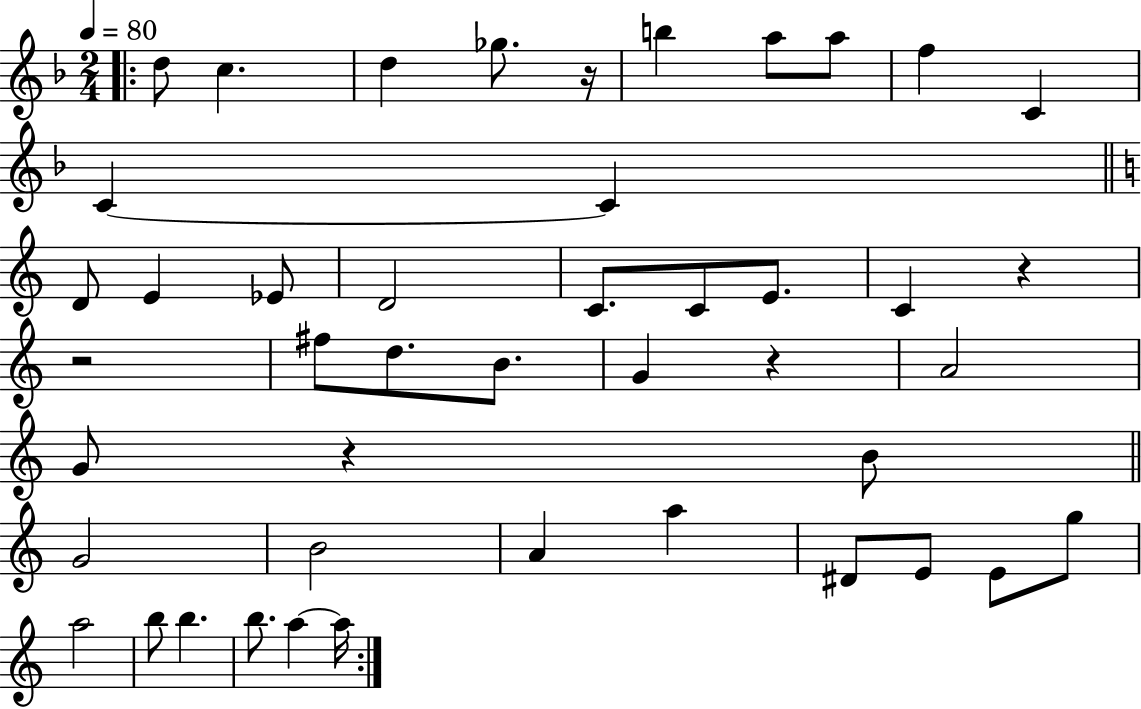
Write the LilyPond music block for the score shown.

{
  \clef treble
  \numericTimeSignature
  \time 2/4
  \key f \major
  \tempo 4 = 80
  \repeat volta 2 { \bar ".|:" d''8 c''4. | d''4 ges''8. r16 | b''4 a''8 a''8 | f''4 c'4 | \break c'4~ c'4 | \bar "||" \break \key a \minor d'8 e'4 ees'8 | d'2 | c'8. c'8 e'8. | c'4 r4 | \break r2 | fis''8 d''8. b'8. | g'4 r4 | a'2 | \break g'8 r4 b'8 | \bar "||" \break \key c \major g'2 | b'2 | a'4 a''4 | dis'8 e'8 e'8 g''8 | \break a''2 | b''8 b''4. | b''8. a''4~ a''16 | }
}